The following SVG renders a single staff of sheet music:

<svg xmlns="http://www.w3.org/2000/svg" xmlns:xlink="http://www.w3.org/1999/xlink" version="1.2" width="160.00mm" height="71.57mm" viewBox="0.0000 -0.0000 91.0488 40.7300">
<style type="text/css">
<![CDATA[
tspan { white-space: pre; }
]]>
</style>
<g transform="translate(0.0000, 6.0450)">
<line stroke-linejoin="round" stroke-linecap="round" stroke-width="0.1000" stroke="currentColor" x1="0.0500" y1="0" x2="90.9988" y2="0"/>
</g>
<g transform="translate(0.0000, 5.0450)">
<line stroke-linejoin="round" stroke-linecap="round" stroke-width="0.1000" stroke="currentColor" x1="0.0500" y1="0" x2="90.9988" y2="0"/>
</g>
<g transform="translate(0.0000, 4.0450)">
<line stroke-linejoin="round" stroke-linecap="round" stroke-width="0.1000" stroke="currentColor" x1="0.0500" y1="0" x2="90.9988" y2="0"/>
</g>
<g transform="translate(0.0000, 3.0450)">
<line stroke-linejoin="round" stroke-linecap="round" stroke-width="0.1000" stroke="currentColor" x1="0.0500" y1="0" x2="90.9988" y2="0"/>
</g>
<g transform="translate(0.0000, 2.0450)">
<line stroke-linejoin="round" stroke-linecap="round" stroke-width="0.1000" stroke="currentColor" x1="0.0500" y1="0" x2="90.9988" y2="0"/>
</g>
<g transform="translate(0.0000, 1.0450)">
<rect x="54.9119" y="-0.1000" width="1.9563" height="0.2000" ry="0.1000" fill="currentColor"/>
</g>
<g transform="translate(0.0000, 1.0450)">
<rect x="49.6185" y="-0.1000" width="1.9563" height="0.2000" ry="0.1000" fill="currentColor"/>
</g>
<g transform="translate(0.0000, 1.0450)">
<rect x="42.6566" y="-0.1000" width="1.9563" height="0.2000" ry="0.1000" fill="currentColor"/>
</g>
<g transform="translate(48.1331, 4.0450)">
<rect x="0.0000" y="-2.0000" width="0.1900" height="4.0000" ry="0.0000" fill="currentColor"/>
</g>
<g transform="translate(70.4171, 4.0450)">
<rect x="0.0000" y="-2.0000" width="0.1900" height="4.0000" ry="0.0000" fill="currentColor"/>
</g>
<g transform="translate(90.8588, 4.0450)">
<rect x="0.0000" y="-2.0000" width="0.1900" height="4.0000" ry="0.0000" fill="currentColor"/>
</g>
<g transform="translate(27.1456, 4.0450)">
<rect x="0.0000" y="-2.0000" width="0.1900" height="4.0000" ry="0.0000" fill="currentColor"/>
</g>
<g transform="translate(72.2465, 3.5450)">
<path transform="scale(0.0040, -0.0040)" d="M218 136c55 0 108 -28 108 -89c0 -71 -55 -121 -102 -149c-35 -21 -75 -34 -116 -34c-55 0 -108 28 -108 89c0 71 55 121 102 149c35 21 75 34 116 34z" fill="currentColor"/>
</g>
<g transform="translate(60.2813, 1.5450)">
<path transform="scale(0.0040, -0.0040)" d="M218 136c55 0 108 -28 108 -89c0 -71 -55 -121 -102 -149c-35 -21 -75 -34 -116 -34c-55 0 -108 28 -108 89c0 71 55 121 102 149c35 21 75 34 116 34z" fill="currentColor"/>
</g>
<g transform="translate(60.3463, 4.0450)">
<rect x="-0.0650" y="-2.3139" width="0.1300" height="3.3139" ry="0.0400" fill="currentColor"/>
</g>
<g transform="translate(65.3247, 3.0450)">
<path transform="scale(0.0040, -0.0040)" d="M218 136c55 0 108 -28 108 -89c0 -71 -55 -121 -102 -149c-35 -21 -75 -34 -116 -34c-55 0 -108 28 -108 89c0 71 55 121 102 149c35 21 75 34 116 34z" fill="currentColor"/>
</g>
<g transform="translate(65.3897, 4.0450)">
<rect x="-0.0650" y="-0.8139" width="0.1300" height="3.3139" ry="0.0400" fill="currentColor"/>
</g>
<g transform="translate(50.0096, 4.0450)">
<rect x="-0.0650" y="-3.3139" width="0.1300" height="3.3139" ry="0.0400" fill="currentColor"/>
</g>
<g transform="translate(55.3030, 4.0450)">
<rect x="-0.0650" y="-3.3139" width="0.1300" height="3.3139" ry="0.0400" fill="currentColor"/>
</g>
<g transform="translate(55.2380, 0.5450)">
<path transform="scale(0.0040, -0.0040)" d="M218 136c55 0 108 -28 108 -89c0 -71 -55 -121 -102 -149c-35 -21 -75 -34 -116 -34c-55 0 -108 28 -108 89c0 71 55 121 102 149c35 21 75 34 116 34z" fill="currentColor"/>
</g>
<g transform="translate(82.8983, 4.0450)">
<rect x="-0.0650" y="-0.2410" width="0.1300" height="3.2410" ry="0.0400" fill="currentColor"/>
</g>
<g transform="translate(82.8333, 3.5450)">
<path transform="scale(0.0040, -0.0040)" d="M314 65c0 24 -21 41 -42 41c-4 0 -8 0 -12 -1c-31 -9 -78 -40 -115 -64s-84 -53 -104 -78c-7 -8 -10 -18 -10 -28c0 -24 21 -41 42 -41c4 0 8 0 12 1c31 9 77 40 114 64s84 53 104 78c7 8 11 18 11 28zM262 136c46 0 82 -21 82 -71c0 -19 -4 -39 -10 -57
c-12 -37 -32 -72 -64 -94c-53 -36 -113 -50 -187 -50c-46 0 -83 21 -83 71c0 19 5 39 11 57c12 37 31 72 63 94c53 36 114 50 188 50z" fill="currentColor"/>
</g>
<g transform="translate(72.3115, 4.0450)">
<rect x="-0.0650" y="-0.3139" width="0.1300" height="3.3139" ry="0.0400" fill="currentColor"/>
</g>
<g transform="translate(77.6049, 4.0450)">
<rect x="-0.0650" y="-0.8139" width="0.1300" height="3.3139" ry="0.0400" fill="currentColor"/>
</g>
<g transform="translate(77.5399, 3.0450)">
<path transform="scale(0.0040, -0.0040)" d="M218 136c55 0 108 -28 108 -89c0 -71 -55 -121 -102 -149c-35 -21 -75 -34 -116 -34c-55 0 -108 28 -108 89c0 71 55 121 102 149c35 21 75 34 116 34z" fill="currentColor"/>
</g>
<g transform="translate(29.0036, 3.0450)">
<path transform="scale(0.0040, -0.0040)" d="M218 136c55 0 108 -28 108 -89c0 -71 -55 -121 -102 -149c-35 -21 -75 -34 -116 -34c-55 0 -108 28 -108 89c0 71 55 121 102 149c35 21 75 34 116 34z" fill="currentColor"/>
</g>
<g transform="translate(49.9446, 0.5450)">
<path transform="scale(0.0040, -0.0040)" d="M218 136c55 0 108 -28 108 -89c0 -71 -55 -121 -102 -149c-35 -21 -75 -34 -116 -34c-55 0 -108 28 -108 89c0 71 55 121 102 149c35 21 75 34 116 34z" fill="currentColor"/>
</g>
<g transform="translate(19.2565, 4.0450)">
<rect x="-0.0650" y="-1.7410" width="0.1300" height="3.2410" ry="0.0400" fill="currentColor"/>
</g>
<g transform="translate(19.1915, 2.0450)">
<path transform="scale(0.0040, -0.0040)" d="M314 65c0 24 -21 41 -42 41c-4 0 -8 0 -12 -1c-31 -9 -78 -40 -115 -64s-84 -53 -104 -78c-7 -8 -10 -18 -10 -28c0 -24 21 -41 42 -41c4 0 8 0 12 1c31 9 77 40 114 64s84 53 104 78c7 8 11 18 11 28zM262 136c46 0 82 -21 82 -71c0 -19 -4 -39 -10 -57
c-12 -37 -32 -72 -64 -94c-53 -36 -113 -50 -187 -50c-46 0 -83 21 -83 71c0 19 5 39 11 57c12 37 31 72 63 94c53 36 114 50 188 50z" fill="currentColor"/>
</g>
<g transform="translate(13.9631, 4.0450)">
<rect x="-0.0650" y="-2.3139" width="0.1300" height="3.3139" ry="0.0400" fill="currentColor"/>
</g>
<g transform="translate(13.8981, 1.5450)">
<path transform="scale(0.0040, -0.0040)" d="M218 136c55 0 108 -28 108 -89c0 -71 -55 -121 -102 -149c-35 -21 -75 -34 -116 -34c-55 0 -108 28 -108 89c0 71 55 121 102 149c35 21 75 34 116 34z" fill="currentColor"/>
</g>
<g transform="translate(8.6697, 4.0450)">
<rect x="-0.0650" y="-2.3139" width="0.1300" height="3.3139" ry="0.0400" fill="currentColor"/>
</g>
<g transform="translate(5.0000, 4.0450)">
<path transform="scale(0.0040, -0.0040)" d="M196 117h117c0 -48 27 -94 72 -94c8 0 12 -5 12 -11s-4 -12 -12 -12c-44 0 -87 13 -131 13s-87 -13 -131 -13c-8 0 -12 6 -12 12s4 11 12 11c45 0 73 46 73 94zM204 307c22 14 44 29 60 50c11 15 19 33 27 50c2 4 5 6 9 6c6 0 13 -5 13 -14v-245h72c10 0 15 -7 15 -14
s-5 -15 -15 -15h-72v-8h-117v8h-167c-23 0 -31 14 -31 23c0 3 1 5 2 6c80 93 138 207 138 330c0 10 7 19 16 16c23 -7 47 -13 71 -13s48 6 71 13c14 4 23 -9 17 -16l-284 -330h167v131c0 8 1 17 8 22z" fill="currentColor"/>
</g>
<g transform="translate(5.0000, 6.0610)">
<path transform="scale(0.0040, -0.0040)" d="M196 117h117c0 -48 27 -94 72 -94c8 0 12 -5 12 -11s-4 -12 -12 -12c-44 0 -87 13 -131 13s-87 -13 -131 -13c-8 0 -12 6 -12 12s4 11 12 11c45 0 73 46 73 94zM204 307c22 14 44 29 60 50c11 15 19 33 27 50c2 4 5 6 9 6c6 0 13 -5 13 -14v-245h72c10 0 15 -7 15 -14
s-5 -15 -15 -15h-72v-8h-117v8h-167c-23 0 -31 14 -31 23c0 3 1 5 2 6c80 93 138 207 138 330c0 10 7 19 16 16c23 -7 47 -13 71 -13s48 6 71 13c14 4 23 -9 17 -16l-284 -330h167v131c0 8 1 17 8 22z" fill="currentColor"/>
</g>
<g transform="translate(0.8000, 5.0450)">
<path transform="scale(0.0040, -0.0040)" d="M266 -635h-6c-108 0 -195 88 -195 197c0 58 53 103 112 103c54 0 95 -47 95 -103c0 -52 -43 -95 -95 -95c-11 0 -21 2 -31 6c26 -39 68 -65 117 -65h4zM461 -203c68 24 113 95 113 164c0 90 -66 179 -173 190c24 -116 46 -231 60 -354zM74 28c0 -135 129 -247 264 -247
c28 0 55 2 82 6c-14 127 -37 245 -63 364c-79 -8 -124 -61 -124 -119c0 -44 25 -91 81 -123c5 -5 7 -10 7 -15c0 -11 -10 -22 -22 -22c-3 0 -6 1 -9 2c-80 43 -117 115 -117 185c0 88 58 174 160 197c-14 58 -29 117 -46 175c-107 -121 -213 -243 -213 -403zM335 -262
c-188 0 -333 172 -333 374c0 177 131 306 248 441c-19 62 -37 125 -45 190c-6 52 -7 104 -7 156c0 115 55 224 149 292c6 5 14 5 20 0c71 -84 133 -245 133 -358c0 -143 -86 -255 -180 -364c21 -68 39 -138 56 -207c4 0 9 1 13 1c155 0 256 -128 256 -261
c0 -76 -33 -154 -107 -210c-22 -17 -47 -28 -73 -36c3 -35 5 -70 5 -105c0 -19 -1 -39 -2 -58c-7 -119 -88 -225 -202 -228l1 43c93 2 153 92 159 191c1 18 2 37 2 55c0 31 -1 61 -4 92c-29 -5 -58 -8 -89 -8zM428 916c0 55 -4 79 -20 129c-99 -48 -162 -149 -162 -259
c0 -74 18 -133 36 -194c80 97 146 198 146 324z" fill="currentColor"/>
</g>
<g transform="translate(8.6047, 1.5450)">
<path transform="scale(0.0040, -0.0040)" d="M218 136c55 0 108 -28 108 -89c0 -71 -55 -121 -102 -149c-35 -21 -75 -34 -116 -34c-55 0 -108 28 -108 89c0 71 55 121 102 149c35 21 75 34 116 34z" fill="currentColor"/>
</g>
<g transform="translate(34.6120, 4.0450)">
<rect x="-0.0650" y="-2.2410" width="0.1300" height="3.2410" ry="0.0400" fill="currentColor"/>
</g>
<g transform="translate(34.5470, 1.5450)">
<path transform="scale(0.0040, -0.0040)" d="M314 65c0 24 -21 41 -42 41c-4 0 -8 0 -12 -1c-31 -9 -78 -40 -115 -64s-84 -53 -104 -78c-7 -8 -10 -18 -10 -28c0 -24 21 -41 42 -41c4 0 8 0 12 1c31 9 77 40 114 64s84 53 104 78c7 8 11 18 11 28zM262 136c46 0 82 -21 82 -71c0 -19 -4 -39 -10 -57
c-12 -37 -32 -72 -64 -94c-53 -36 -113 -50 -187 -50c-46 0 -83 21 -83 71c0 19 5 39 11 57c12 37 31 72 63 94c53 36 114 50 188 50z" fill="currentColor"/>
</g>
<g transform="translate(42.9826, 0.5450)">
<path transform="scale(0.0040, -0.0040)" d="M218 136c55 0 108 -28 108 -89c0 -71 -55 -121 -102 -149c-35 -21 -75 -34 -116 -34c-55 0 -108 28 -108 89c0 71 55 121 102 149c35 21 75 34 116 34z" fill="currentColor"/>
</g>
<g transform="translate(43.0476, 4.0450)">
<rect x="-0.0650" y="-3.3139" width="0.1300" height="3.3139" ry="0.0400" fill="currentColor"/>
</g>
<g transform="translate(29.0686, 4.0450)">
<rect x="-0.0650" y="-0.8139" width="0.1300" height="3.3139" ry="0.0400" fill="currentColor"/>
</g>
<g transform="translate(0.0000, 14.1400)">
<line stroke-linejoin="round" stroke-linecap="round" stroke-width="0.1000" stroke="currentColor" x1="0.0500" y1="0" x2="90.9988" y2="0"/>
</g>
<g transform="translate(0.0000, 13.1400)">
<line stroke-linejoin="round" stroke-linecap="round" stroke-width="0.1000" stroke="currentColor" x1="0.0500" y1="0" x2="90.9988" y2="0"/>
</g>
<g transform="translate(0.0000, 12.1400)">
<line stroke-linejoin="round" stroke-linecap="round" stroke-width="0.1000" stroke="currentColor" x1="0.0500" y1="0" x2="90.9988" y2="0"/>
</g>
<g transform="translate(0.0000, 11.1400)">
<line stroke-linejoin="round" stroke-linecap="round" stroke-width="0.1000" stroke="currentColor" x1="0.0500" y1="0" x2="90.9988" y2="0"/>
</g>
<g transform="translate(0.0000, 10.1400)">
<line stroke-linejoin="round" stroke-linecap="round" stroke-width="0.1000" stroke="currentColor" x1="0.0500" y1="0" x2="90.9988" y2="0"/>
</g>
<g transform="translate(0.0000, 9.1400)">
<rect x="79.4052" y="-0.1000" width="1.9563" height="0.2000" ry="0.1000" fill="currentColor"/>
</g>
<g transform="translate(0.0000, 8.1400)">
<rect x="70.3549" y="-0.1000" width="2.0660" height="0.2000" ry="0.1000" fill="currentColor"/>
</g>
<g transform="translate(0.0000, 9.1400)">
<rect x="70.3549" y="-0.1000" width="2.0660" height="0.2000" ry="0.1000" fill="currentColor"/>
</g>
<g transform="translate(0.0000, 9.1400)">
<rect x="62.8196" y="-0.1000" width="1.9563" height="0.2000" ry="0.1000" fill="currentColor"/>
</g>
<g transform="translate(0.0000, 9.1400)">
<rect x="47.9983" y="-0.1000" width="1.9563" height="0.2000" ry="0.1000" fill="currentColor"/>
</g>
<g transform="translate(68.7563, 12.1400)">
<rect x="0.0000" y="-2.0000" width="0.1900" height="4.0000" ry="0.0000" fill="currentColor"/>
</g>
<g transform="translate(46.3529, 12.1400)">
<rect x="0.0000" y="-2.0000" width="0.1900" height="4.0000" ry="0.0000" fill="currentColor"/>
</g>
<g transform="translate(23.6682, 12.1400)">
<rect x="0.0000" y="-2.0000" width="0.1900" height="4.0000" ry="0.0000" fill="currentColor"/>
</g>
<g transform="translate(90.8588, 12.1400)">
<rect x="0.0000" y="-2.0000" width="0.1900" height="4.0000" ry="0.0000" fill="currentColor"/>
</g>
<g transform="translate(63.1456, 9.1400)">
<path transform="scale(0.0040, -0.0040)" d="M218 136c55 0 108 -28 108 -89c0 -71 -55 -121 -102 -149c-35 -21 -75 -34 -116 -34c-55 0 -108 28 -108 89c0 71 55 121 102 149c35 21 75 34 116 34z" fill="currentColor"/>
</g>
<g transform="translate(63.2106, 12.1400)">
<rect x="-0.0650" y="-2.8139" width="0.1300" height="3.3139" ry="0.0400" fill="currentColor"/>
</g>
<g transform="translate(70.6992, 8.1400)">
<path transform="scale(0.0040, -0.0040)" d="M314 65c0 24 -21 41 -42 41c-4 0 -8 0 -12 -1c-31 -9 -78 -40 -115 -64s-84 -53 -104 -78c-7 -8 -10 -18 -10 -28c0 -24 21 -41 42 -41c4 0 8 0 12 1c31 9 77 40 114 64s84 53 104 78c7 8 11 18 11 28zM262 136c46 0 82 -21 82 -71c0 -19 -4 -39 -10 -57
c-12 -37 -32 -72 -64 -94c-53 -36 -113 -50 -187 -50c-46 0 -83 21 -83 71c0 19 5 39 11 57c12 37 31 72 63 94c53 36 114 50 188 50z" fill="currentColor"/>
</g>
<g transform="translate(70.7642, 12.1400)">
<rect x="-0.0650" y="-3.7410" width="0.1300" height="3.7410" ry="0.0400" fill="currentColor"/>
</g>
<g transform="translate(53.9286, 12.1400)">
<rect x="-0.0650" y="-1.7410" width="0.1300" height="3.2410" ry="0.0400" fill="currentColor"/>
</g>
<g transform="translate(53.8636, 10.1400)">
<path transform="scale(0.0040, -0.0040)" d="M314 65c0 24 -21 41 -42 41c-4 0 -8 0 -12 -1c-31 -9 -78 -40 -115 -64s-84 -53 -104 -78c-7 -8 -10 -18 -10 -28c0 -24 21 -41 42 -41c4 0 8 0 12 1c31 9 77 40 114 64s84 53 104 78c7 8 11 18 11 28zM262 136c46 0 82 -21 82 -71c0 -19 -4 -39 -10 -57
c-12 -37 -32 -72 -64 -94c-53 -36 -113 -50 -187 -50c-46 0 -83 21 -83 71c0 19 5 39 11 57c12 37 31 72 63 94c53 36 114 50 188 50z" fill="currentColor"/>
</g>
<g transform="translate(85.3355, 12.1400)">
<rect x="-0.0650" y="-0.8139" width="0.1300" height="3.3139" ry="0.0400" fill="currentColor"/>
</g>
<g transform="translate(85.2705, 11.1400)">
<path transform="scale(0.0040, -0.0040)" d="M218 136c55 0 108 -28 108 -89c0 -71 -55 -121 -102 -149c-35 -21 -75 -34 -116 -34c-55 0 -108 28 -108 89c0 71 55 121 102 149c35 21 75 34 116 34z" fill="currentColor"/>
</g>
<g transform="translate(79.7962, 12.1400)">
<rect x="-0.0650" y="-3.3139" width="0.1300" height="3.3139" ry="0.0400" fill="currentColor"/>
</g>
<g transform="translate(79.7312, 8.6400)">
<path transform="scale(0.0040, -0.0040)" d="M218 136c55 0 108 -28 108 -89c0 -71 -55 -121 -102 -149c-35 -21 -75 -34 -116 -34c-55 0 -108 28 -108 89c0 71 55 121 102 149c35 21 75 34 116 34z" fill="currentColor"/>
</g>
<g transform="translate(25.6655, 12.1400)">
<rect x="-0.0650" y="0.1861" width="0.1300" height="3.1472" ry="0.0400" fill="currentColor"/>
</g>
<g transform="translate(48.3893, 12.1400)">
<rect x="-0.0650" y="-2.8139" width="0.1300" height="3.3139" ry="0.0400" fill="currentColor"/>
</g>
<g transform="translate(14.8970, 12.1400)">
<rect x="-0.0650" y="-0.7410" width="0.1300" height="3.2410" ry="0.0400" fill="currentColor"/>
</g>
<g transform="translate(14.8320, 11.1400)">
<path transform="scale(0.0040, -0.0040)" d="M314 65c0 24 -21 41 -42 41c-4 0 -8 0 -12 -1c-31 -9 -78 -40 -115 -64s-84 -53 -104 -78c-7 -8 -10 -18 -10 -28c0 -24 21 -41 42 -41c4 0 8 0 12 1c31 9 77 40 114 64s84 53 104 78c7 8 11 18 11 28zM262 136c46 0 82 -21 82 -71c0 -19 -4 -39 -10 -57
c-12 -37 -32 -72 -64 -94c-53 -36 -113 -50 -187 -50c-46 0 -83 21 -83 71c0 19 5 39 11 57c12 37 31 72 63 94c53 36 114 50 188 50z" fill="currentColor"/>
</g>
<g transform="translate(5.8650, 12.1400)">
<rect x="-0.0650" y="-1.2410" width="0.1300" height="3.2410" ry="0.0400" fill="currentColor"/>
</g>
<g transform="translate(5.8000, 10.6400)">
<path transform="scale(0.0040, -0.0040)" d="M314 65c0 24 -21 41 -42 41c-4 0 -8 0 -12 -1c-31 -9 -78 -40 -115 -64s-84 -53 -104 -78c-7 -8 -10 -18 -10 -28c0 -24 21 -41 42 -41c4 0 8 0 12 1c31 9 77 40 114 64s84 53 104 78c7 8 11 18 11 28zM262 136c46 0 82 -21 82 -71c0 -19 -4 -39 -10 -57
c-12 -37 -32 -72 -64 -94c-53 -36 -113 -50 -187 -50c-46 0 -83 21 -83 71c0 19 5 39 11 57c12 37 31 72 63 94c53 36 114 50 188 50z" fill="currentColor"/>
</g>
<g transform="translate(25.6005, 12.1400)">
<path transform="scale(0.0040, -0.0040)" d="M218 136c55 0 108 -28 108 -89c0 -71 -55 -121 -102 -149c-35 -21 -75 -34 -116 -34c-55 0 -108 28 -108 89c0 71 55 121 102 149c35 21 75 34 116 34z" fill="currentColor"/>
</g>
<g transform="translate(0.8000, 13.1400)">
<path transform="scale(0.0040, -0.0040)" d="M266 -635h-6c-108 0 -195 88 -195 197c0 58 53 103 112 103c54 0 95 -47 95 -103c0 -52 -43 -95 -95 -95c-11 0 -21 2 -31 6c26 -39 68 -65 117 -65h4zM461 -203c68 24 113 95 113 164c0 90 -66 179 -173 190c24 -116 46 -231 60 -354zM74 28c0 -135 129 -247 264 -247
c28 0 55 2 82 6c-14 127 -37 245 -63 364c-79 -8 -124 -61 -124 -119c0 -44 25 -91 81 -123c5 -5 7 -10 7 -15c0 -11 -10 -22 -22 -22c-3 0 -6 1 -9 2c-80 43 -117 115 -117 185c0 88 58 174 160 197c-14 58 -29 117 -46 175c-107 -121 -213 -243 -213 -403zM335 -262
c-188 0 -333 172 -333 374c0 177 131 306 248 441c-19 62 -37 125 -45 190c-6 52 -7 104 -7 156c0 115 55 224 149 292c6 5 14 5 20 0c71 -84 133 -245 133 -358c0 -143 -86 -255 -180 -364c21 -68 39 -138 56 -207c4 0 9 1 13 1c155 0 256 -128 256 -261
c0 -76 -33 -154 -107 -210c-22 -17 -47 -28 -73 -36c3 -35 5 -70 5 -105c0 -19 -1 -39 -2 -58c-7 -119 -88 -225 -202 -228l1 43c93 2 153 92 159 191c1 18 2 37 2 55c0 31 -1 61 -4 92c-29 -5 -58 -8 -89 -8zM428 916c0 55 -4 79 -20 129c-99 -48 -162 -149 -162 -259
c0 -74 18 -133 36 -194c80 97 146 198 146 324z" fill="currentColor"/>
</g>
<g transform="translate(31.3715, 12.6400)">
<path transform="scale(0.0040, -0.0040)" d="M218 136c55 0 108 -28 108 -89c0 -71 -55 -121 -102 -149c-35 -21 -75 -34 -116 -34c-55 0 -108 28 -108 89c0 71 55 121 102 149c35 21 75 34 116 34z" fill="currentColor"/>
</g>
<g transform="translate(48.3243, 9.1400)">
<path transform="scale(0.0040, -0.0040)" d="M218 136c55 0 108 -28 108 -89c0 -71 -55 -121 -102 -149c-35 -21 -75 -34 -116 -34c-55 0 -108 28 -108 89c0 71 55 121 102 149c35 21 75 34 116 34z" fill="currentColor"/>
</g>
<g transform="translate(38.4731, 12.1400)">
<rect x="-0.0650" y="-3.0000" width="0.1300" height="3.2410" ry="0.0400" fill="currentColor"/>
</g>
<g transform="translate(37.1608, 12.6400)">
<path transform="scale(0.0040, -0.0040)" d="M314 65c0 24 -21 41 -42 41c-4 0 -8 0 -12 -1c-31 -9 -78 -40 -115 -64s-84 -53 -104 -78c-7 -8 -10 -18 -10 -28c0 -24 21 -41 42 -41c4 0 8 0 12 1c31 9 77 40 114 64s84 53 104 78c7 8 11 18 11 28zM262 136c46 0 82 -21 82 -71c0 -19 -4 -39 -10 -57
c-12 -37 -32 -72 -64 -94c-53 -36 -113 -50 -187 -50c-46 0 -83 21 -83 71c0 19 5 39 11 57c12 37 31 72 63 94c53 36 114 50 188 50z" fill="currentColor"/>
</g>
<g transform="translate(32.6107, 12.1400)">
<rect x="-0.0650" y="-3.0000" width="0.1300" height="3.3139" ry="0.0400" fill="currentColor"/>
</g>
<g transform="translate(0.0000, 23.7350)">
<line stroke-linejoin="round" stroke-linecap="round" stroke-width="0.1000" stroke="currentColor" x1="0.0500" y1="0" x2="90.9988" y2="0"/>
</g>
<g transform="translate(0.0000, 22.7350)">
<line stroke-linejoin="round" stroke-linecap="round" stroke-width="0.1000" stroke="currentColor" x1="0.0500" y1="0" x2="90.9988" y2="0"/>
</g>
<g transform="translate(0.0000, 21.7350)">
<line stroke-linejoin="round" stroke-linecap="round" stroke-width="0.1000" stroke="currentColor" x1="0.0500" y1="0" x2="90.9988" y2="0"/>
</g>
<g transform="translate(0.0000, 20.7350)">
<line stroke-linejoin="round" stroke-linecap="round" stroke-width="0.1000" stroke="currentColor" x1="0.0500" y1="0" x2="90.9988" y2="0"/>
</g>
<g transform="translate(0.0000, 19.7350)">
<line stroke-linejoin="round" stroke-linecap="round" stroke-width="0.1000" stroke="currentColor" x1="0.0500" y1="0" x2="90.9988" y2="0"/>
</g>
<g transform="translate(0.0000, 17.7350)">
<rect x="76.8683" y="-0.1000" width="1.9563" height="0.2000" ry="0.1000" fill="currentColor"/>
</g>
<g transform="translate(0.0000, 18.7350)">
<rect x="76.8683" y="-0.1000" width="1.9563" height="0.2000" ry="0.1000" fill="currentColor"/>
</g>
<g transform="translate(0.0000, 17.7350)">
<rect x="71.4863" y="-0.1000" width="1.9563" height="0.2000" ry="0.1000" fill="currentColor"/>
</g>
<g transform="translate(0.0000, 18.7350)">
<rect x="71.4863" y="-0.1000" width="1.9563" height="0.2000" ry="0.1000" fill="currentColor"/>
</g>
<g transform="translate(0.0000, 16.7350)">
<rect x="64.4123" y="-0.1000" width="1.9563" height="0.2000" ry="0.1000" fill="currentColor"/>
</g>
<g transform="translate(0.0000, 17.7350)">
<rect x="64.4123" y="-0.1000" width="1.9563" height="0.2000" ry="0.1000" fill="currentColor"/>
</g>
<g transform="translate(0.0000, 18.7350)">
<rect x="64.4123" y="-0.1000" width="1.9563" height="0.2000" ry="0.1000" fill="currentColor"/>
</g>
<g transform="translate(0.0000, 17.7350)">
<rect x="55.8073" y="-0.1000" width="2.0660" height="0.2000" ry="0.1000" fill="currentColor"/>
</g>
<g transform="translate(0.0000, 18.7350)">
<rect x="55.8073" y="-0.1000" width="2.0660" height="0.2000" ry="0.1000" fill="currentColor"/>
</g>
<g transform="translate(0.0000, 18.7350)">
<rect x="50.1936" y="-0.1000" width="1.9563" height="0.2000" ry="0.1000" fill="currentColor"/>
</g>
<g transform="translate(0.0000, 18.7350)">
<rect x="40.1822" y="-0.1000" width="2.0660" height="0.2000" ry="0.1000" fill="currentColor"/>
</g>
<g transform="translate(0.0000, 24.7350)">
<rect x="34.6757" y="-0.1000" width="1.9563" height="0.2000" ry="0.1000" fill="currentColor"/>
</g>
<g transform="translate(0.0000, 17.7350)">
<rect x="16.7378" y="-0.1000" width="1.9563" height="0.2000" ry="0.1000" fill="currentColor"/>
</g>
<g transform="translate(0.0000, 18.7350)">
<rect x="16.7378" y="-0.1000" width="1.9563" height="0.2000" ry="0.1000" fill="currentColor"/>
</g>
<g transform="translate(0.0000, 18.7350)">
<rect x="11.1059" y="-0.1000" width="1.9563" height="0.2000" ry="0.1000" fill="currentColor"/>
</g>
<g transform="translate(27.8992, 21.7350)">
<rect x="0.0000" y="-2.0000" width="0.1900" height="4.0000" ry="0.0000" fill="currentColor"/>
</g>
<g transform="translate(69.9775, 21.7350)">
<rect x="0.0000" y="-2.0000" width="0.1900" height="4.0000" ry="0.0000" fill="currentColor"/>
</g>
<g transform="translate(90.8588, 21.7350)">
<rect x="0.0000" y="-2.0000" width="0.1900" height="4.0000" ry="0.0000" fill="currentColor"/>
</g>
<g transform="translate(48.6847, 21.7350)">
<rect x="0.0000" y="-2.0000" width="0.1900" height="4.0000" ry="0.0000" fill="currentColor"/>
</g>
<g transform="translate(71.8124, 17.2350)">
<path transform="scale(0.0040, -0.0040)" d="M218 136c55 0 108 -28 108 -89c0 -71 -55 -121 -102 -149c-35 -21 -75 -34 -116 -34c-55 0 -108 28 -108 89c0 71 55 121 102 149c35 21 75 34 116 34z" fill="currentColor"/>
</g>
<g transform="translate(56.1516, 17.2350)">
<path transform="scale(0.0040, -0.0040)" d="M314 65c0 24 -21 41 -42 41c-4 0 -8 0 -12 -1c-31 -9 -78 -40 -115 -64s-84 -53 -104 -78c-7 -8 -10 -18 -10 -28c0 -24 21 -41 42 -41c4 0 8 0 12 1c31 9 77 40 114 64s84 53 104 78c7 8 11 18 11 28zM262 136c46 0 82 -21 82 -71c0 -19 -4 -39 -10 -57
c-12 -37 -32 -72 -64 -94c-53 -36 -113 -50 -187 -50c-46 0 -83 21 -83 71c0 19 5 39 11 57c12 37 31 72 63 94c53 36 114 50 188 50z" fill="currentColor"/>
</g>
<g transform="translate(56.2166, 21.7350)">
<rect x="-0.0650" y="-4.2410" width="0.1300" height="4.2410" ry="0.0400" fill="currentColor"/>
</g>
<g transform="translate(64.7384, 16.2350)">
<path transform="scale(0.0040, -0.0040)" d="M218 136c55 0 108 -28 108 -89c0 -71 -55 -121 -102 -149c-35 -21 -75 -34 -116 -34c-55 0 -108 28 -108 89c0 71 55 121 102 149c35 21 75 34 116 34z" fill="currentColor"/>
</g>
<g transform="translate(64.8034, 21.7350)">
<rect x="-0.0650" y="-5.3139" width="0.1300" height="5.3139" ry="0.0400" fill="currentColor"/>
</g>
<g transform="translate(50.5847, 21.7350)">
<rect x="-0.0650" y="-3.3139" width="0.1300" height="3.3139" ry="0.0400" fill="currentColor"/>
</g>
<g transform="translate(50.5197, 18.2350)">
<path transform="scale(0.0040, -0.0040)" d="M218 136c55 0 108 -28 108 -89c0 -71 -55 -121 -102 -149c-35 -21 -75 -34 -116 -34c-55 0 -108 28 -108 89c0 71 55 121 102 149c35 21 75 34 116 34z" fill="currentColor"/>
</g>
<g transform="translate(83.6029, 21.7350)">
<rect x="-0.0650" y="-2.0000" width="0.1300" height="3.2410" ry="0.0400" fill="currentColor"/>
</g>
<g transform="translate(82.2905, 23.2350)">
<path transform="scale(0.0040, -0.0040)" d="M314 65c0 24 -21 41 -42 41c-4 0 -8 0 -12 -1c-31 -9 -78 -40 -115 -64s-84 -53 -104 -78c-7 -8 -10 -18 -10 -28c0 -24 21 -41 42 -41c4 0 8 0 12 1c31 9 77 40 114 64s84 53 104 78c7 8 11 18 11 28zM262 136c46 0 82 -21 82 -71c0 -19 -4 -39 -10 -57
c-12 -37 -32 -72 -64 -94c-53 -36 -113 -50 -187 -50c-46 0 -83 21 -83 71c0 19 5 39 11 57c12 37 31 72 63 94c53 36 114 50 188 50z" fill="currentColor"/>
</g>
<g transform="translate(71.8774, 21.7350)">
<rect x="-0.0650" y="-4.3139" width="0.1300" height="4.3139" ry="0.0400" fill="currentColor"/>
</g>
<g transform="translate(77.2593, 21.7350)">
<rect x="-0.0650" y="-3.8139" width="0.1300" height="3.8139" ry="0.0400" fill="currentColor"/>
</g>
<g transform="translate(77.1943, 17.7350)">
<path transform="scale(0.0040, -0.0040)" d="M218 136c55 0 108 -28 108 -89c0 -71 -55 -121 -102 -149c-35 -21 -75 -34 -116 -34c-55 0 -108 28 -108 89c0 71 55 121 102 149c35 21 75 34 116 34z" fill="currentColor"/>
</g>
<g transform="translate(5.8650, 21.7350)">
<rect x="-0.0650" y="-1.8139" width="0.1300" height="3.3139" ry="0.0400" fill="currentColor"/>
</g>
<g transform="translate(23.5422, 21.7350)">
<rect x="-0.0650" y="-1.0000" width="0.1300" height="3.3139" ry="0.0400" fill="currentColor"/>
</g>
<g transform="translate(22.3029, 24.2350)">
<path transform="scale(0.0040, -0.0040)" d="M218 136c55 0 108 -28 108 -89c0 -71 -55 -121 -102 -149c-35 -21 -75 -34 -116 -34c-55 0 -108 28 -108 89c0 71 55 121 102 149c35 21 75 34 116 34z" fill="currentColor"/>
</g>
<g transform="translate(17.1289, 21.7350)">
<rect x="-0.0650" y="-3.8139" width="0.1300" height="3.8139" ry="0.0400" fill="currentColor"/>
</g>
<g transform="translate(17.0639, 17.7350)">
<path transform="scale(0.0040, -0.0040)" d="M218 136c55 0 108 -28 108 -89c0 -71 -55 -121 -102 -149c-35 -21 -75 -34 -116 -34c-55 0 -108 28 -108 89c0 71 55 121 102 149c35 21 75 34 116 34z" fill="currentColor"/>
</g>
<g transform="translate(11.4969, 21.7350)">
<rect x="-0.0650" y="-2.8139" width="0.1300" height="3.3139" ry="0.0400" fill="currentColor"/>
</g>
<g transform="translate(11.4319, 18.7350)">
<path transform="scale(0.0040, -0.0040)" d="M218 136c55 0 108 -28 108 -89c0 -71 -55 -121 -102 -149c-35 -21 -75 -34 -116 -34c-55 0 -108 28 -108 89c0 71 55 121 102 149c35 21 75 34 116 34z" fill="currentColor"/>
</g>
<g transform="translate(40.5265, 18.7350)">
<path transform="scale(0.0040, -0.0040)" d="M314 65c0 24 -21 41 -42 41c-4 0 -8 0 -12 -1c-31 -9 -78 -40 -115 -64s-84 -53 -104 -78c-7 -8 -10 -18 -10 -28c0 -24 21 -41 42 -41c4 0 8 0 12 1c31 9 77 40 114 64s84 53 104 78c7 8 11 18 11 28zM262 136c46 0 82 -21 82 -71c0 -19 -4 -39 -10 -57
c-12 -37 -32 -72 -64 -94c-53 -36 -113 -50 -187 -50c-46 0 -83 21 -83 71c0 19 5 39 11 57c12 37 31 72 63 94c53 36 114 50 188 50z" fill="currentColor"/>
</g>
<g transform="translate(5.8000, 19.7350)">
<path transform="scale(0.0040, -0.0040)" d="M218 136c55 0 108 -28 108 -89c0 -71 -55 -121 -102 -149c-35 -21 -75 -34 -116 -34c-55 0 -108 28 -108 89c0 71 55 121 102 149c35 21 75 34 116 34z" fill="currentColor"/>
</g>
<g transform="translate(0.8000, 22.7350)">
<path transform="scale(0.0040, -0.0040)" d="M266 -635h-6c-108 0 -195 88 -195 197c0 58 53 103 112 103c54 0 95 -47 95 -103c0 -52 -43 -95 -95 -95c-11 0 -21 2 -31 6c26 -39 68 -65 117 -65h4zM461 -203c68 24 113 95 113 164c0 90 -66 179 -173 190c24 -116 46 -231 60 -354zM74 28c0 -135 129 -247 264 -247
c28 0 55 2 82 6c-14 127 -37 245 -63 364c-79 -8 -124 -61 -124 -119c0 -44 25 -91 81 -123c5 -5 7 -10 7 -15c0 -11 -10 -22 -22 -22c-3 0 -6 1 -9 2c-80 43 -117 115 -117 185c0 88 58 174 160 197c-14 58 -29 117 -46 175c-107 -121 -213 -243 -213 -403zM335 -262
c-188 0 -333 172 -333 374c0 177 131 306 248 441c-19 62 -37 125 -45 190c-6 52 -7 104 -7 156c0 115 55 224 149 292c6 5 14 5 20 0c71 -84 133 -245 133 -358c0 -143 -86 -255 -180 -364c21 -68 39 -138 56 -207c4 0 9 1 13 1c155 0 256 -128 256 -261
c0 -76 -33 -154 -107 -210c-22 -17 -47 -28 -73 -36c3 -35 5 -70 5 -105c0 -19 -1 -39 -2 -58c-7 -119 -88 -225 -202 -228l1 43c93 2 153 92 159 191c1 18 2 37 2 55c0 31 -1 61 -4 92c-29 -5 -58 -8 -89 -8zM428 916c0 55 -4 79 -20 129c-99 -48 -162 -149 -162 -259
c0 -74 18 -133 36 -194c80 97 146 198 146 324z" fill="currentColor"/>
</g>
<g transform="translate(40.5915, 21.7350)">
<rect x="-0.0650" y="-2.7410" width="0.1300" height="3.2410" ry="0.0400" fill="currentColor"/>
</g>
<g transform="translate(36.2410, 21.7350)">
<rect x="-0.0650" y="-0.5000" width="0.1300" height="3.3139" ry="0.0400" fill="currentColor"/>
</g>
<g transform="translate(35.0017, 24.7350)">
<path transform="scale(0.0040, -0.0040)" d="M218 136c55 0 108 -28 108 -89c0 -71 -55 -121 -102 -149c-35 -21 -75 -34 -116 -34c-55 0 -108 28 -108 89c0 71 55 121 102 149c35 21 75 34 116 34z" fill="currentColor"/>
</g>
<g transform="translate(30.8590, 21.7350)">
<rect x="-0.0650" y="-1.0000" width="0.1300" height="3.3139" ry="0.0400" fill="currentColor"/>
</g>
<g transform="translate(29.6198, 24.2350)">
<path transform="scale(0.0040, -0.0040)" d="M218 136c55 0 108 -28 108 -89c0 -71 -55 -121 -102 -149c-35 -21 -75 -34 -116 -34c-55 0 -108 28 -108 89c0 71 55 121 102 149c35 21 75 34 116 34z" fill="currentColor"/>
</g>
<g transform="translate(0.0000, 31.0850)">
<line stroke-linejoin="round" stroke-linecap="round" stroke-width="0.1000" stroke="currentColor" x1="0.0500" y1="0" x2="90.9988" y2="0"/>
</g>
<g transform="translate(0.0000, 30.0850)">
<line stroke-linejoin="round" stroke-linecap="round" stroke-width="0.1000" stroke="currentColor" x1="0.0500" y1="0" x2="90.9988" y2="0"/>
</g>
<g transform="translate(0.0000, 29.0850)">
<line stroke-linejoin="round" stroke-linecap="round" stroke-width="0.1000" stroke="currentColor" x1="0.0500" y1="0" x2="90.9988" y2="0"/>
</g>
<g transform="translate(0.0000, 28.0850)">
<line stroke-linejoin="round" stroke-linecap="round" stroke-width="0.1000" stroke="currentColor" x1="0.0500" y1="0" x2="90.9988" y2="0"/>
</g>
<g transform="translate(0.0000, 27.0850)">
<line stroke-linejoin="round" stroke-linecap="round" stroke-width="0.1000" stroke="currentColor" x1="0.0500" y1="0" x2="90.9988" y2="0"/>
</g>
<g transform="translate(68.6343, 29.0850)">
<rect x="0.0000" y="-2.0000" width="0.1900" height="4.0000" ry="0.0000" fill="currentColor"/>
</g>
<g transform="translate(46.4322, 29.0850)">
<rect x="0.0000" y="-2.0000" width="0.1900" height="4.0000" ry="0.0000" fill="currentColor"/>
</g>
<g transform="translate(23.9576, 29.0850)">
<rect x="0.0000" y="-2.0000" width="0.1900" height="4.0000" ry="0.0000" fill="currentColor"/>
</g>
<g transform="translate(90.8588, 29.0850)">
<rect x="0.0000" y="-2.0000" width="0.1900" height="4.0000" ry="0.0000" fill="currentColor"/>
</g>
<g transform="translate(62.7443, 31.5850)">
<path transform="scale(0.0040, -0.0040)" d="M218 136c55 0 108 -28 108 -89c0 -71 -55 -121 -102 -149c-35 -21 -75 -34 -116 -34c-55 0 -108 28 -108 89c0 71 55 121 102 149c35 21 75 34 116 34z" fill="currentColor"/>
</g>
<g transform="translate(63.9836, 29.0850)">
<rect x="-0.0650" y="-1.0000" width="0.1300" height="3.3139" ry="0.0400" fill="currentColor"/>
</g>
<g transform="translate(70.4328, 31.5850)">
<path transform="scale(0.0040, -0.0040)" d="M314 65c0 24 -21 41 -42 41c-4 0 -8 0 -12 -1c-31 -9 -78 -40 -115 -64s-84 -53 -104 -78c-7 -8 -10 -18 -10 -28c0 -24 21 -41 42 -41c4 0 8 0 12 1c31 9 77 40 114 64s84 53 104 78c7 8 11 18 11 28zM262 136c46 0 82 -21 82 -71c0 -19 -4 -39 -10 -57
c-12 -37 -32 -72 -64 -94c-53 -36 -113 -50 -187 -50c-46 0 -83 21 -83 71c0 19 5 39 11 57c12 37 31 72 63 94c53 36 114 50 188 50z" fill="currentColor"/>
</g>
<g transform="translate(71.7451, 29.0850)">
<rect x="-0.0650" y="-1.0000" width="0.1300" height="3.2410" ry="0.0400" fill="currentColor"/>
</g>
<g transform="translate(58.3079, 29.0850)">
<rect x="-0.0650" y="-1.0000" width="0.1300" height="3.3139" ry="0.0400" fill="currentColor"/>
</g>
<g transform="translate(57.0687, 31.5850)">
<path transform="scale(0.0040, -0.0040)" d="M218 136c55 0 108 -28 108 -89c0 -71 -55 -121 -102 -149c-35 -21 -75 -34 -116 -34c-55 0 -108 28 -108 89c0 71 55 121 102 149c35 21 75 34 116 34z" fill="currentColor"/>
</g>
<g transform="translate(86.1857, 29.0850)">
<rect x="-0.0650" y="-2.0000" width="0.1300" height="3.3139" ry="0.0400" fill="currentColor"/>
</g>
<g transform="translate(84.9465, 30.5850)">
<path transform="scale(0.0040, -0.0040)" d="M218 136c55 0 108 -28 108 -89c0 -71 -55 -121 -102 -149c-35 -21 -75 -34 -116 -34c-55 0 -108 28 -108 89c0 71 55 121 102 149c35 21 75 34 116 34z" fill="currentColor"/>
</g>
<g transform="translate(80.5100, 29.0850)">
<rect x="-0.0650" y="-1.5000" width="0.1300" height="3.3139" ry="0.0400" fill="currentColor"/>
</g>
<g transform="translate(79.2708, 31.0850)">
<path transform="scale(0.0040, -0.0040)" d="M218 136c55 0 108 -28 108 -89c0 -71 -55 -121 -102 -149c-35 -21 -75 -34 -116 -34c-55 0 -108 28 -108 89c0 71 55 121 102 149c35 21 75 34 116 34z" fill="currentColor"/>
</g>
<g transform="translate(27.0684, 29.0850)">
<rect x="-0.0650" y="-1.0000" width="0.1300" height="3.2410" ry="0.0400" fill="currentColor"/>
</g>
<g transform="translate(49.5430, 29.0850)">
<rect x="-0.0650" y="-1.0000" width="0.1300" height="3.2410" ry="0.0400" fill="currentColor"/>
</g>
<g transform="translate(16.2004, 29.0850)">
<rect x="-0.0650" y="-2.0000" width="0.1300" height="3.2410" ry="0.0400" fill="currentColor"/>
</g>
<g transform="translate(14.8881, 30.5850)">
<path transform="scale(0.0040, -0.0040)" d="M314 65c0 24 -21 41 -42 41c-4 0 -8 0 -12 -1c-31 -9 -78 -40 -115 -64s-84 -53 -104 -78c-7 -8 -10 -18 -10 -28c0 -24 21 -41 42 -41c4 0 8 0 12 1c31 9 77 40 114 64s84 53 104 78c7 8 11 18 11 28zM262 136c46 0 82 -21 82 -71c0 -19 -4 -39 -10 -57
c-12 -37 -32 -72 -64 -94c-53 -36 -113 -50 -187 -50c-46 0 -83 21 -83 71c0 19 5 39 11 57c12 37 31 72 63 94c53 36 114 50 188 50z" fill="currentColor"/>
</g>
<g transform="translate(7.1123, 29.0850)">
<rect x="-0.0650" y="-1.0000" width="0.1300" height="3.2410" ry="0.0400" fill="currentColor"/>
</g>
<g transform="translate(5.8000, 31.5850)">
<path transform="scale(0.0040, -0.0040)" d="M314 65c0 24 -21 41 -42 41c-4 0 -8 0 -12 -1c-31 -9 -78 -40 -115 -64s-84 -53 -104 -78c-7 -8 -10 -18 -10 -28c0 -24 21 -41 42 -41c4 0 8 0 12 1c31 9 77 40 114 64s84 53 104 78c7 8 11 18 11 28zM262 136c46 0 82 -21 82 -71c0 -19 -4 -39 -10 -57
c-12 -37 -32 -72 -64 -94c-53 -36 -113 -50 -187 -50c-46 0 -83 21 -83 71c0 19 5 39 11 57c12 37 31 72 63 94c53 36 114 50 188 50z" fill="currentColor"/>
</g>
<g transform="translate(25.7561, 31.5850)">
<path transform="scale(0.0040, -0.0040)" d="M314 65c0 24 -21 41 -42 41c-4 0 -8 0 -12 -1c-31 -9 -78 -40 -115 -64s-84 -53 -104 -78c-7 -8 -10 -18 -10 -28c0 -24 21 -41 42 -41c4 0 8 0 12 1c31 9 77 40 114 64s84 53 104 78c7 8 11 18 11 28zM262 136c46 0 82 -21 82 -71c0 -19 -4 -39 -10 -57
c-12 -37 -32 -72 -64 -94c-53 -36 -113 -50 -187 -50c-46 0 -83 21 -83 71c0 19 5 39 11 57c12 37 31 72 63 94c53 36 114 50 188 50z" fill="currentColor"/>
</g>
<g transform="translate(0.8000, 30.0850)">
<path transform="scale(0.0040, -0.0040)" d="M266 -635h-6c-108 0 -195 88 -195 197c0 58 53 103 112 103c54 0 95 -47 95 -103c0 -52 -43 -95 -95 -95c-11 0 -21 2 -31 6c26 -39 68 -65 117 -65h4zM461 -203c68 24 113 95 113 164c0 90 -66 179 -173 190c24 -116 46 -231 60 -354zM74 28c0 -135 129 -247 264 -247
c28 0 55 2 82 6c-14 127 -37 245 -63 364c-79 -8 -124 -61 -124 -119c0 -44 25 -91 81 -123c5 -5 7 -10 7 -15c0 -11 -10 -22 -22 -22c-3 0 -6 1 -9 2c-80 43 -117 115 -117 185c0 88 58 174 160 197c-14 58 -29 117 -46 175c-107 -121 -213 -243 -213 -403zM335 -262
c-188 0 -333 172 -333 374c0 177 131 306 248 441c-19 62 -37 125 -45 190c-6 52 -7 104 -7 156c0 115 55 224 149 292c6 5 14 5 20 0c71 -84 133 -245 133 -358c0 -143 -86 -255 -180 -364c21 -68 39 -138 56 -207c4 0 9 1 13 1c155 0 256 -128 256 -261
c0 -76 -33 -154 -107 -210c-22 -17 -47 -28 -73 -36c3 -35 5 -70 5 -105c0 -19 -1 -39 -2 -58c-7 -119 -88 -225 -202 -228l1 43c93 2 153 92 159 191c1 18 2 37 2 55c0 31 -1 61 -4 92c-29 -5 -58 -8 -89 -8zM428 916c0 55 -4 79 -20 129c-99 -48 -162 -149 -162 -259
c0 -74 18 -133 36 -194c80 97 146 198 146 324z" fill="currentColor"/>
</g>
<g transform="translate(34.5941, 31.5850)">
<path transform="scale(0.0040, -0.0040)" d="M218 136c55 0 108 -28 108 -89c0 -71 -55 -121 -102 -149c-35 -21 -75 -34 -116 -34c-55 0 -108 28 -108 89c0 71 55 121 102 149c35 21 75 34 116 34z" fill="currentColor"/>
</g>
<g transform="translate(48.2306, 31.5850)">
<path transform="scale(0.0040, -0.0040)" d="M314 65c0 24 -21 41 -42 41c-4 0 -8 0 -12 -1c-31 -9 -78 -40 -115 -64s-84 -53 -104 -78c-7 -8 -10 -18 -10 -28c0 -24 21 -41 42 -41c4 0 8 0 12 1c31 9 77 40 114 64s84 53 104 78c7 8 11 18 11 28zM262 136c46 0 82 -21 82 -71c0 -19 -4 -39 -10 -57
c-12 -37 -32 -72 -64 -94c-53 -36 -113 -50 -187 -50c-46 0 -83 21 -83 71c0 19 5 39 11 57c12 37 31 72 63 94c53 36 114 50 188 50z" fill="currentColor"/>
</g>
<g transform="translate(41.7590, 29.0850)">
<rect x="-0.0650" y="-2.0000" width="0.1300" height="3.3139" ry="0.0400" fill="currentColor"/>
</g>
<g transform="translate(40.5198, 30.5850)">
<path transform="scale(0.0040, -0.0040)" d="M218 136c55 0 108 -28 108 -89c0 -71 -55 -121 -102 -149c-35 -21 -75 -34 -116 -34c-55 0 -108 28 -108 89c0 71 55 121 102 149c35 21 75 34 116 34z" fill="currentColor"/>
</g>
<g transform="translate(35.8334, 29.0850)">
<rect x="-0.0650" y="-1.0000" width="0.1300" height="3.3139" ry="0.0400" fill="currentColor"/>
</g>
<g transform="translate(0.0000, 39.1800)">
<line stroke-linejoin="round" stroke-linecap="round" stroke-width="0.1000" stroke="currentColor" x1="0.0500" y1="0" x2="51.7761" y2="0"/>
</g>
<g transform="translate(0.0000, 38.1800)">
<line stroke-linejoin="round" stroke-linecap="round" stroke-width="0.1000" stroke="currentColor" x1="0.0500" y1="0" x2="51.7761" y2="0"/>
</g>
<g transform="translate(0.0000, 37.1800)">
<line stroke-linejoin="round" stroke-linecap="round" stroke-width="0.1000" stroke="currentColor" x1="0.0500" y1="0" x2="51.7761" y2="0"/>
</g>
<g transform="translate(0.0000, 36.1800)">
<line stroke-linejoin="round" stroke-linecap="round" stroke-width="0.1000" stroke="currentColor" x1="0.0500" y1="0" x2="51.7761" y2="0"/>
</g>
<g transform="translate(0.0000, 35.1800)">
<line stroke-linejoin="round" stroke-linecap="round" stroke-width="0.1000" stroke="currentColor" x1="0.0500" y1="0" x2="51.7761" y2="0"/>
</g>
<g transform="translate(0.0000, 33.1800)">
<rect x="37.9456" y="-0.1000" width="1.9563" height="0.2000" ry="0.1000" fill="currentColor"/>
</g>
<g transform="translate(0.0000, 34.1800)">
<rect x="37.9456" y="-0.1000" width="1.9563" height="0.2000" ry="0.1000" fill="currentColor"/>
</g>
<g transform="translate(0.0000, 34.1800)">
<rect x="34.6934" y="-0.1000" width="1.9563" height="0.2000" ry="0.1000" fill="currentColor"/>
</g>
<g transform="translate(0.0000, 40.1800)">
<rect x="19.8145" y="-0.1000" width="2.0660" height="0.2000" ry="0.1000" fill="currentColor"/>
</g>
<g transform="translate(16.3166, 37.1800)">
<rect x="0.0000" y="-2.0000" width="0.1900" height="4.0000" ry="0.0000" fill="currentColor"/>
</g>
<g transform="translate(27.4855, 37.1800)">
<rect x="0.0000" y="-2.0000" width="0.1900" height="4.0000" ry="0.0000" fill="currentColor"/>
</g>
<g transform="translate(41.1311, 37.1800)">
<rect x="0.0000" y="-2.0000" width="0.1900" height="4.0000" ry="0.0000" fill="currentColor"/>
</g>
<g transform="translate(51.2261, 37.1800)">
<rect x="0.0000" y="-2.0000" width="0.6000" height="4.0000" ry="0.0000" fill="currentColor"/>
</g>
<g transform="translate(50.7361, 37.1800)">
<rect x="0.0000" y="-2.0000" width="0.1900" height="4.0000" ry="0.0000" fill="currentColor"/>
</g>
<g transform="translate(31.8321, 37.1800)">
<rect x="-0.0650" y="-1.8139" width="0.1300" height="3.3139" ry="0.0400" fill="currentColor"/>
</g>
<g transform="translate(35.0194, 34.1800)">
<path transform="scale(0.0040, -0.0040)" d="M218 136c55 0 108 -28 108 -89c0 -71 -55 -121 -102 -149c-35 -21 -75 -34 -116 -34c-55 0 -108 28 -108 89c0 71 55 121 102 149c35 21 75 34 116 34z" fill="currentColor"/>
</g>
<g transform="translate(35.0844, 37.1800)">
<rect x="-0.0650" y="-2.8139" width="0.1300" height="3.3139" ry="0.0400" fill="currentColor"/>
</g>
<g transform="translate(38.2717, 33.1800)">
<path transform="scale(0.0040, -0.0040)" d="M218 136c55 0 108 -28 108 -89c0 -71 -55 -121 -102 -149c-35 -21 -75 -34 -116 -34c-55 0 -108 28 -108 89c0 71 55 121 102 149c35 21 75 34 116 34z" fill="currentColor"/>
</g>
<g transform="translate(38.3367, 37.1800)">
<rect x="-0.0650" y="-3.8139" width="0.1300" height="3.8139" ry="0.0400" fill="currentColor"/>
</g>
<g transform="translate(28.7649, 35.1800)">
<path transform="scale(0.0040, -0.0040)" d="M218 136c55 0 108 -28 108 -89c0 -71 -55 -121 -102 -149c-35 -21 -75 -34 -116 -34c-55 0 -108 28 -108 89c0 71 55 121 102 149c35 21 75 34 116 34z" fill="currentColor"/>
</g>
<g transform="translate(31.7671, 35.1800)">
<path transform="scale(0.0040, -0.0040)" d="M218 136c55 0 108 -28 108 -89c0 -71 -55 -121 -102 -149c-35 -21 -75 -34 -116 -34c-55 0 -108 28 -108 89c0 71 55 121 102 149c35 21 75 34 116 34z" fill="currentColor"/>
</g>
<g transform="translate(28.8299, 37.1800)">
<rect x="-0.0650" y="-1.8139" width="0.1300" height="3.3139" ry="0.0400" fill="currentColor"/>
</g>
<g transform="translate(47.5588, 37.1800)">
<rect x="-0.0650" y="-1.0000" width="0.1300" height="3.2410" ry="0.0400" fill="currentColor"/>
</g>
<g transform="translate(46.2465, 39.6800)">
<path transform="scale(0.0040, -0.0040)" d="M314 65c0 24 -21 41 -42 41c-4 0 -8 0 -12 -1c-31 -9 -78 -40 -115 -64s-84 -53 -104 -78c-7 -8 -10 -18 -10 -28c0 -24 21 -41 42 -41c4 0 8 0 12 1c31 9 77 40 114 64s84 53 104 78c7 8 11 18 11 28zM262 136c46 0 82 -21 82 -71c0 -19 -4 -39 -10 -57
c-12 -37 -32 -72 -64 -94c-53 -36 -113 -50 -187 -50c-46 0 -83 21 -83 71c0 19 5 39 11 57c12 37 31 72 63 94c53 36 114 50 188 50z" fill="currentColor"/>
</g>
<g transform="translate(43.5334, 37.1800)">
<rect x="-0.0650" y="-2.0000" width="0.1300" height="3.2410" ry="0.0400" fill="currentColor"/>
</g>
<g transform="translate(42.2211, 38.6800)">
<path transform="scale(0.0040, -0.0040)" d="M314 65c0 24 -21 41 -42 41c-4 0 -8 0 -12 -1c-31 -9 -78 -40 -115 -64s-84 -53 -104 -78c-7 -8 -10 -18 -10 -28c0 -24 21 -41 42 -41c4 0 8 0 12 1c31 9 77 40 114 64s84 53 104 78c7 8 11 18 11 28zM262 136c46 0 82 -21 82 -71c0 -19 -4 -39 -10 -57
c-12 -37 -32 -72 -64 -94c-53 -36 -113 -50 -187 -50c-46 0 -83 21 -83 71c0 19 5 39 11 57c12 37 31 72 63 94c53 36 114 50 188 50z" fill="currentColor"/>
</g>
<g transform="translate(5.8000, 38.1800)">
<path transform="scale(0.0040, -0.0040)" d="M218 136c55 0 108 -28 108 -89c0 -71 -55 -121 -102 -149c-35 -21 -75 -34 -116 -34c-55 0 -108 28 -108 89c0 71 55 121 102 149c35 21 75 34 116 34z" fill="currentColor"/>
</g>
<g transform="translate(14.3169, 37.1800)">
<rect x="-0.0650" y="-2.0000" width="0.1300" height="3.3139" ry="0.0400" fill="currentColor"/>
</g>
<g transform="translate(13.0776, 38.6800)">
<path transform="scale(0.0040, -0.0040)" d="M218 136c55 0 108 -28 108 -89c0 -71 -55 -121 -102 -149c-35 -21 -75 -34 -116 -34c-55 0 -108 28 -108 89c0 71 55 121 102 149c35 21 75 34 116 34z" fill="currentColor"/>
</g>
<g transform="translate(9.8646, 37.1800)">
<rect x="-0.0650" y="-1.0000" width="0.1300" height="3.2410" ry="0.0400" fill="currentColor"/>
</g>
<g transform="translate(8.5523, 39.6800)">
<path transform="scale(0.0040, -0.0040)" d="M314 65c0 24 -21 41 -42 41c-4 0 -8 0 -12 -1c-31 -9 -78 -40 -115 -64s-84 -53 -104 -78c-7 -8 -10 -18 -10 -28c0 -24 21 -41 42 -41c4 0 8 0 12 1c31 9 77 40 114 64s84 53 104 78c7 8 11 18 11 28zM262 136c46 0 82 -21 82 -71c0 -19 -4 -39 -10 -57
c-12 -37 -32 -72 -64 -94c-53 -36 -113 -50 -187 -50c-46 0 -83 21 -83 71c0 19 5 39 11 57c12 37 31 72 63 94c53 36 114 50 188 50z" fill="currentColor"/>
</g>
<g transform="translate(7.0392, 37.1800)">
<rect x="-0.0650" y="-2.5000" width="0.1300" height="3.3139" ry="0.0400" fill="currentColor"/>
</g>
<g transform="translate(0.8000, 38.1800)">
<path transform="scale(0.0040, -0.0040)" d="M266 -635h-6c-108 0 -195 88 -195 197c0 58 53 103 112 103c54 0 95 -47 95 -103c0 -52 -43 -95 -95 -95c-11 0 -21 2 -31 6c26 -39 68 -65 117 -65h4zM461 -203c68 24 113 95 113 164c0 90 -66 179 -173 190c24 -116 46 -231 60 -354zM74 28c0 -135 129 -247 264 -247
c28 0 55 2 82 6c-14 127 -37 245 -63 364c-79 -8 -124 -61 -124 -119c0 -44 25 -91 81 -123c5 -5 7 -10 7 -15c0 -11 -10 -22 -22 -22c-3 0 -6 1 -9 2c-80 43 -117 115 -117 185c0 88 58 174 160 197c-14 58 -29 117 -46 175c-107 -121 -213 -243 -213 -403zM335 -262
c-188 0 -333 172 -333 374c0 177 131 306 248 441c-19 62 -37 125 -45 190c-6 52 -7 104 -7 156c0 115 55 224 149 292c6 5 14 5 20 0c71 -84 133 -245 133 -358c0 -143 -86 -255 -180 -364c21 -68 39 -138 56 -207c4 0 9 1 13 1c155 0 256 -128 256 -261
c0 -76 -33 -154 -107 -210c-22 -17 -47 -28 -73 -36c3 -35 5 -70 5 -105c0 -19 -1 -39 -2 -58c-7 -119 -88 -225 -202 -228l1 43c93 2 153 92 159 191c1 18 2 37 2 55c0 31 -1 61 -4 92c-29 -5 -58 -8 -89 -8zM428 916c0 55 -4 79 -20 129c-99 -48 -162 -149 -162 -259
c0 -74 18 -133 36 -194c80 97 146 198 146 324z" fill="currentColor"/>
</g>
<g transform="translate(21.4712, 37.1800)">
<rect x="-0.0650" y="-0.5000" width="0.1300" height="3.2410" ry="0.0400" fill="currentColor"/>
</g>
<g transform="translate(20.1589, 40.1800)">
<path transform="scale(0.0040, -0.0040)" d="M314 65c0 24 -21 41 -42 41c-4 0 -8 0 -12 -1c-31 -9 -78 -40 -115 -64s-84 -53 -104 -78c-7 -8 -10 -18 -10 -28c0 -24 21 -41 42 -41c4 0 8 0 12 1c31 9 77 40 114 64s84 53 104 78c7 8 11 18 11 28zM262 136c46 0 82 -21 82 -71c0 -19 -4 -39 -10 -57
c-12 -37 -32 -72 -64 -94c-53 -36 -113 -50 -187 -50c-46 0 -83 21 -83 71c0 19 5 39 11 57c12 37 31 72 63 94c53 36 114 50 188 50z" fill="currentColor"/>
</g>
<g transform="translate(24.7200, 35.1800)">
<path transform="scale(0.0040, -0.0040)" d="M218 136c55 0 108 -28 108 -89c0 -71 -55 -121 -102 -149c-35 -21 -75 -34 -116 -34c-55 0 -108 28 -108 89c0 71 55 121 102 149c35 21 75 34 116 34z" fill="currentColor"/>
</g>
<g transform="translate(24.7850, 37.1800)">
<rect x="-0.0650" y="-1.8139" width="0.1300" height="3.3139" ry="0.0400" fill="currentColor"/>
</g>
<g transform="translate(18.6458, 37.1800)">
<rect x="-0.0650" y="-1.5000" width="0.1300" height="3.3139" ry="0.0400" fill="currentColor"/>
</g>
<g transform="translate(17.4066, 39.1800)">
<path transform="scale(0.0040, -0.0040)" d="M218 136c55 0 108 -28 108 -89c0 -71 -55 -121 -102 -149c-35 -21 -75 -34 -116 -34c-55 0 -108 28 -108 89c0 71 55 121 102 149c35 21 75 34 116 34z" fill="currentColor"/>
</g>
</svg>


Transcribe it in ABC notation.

X:1
T:
M:4/4
L:1/8
K:C
g2 g2 f4 | d2 g4 b2 | b2 b2 g2 d2 | c2 d2 c4 |
e4 d4 | B2 A2 A4 | a2 f4 a2 | c'4 b2 d2 |
f2 a2 c'2 D2 | D2 C2 a4 | b2 d'4 f'2 | d'2 c'2 F4 |
D4 F4 | D4 D2 F2 | D4 D2 D2 | D4 E2 F2 |
G2 D4 F2 | E2 C4 f2 | f2 f2 a2 c'2 | F4 D4 |]